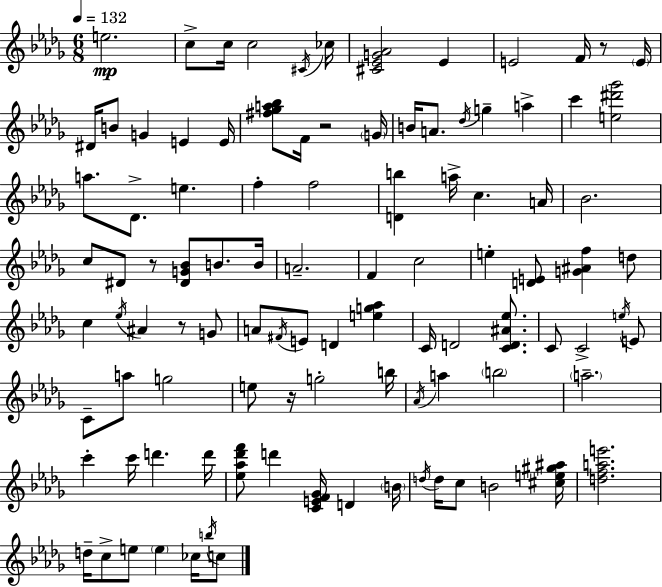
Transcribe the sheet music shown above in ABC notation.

X:1
T:
M:6/8
L:1/8
Q:1/4=132
K:Bbm
!mp!=e6 | !accent!c c/2 c4 {/^C/2} _c/2 | [^CE=GA]4 E2 | =E4 F/2 z =E/2 |
^D/2 =B =G2 =E2 =E/2 | [^fg=ab] =F/2 z4 =G/2 | =B/2 =A3/2 {/d/2} !tenuto!=g2 !accent!=a2 | c'2 [=e^d'g']4 |
=a3/2 !accent!D3/2 =e3 | .f2 f4 | [=D=b]2 !accent!=a/2 c3 =A/2 | B6 |
c ^D z [^D=GB] =B3/2 =B/2 | !tenuto!=A6 | F2 c4 | .=e2 [=D=E] [=G^Af]2 =d |
c2 {/e/2} ^A2 z =G | =A {/^F/2} =E =D2 [=e=g_a]2 | C/2 =D4 [C=D^Ae]3/2 | C !accent!C4 {/=e/2} =E |
!tenuto!C =a =g4 | =e z/2 .=g4 =b/2 | {/A/2} =a2 =b4 | !tenuto!=a6 |
.c'2 c'/2 =d'3 =d'/2 | [ead'f'] =d'2 [C=EFG]/2 =D2 =B/2 | {/=d/2} =d/2 c =B4 [^c=e^g^a]/2 | [=df=a=e']6 |
!tenuto!=d/2 !accent!c =e =e2 _c/2 {/=b/2} =c |]